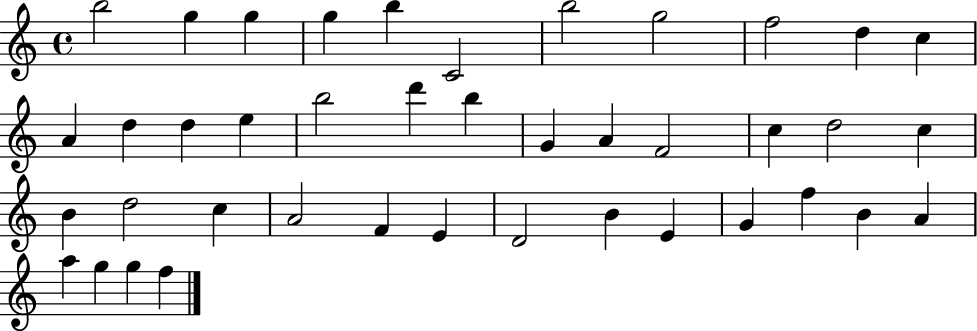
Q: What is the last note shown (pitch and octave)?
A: F5